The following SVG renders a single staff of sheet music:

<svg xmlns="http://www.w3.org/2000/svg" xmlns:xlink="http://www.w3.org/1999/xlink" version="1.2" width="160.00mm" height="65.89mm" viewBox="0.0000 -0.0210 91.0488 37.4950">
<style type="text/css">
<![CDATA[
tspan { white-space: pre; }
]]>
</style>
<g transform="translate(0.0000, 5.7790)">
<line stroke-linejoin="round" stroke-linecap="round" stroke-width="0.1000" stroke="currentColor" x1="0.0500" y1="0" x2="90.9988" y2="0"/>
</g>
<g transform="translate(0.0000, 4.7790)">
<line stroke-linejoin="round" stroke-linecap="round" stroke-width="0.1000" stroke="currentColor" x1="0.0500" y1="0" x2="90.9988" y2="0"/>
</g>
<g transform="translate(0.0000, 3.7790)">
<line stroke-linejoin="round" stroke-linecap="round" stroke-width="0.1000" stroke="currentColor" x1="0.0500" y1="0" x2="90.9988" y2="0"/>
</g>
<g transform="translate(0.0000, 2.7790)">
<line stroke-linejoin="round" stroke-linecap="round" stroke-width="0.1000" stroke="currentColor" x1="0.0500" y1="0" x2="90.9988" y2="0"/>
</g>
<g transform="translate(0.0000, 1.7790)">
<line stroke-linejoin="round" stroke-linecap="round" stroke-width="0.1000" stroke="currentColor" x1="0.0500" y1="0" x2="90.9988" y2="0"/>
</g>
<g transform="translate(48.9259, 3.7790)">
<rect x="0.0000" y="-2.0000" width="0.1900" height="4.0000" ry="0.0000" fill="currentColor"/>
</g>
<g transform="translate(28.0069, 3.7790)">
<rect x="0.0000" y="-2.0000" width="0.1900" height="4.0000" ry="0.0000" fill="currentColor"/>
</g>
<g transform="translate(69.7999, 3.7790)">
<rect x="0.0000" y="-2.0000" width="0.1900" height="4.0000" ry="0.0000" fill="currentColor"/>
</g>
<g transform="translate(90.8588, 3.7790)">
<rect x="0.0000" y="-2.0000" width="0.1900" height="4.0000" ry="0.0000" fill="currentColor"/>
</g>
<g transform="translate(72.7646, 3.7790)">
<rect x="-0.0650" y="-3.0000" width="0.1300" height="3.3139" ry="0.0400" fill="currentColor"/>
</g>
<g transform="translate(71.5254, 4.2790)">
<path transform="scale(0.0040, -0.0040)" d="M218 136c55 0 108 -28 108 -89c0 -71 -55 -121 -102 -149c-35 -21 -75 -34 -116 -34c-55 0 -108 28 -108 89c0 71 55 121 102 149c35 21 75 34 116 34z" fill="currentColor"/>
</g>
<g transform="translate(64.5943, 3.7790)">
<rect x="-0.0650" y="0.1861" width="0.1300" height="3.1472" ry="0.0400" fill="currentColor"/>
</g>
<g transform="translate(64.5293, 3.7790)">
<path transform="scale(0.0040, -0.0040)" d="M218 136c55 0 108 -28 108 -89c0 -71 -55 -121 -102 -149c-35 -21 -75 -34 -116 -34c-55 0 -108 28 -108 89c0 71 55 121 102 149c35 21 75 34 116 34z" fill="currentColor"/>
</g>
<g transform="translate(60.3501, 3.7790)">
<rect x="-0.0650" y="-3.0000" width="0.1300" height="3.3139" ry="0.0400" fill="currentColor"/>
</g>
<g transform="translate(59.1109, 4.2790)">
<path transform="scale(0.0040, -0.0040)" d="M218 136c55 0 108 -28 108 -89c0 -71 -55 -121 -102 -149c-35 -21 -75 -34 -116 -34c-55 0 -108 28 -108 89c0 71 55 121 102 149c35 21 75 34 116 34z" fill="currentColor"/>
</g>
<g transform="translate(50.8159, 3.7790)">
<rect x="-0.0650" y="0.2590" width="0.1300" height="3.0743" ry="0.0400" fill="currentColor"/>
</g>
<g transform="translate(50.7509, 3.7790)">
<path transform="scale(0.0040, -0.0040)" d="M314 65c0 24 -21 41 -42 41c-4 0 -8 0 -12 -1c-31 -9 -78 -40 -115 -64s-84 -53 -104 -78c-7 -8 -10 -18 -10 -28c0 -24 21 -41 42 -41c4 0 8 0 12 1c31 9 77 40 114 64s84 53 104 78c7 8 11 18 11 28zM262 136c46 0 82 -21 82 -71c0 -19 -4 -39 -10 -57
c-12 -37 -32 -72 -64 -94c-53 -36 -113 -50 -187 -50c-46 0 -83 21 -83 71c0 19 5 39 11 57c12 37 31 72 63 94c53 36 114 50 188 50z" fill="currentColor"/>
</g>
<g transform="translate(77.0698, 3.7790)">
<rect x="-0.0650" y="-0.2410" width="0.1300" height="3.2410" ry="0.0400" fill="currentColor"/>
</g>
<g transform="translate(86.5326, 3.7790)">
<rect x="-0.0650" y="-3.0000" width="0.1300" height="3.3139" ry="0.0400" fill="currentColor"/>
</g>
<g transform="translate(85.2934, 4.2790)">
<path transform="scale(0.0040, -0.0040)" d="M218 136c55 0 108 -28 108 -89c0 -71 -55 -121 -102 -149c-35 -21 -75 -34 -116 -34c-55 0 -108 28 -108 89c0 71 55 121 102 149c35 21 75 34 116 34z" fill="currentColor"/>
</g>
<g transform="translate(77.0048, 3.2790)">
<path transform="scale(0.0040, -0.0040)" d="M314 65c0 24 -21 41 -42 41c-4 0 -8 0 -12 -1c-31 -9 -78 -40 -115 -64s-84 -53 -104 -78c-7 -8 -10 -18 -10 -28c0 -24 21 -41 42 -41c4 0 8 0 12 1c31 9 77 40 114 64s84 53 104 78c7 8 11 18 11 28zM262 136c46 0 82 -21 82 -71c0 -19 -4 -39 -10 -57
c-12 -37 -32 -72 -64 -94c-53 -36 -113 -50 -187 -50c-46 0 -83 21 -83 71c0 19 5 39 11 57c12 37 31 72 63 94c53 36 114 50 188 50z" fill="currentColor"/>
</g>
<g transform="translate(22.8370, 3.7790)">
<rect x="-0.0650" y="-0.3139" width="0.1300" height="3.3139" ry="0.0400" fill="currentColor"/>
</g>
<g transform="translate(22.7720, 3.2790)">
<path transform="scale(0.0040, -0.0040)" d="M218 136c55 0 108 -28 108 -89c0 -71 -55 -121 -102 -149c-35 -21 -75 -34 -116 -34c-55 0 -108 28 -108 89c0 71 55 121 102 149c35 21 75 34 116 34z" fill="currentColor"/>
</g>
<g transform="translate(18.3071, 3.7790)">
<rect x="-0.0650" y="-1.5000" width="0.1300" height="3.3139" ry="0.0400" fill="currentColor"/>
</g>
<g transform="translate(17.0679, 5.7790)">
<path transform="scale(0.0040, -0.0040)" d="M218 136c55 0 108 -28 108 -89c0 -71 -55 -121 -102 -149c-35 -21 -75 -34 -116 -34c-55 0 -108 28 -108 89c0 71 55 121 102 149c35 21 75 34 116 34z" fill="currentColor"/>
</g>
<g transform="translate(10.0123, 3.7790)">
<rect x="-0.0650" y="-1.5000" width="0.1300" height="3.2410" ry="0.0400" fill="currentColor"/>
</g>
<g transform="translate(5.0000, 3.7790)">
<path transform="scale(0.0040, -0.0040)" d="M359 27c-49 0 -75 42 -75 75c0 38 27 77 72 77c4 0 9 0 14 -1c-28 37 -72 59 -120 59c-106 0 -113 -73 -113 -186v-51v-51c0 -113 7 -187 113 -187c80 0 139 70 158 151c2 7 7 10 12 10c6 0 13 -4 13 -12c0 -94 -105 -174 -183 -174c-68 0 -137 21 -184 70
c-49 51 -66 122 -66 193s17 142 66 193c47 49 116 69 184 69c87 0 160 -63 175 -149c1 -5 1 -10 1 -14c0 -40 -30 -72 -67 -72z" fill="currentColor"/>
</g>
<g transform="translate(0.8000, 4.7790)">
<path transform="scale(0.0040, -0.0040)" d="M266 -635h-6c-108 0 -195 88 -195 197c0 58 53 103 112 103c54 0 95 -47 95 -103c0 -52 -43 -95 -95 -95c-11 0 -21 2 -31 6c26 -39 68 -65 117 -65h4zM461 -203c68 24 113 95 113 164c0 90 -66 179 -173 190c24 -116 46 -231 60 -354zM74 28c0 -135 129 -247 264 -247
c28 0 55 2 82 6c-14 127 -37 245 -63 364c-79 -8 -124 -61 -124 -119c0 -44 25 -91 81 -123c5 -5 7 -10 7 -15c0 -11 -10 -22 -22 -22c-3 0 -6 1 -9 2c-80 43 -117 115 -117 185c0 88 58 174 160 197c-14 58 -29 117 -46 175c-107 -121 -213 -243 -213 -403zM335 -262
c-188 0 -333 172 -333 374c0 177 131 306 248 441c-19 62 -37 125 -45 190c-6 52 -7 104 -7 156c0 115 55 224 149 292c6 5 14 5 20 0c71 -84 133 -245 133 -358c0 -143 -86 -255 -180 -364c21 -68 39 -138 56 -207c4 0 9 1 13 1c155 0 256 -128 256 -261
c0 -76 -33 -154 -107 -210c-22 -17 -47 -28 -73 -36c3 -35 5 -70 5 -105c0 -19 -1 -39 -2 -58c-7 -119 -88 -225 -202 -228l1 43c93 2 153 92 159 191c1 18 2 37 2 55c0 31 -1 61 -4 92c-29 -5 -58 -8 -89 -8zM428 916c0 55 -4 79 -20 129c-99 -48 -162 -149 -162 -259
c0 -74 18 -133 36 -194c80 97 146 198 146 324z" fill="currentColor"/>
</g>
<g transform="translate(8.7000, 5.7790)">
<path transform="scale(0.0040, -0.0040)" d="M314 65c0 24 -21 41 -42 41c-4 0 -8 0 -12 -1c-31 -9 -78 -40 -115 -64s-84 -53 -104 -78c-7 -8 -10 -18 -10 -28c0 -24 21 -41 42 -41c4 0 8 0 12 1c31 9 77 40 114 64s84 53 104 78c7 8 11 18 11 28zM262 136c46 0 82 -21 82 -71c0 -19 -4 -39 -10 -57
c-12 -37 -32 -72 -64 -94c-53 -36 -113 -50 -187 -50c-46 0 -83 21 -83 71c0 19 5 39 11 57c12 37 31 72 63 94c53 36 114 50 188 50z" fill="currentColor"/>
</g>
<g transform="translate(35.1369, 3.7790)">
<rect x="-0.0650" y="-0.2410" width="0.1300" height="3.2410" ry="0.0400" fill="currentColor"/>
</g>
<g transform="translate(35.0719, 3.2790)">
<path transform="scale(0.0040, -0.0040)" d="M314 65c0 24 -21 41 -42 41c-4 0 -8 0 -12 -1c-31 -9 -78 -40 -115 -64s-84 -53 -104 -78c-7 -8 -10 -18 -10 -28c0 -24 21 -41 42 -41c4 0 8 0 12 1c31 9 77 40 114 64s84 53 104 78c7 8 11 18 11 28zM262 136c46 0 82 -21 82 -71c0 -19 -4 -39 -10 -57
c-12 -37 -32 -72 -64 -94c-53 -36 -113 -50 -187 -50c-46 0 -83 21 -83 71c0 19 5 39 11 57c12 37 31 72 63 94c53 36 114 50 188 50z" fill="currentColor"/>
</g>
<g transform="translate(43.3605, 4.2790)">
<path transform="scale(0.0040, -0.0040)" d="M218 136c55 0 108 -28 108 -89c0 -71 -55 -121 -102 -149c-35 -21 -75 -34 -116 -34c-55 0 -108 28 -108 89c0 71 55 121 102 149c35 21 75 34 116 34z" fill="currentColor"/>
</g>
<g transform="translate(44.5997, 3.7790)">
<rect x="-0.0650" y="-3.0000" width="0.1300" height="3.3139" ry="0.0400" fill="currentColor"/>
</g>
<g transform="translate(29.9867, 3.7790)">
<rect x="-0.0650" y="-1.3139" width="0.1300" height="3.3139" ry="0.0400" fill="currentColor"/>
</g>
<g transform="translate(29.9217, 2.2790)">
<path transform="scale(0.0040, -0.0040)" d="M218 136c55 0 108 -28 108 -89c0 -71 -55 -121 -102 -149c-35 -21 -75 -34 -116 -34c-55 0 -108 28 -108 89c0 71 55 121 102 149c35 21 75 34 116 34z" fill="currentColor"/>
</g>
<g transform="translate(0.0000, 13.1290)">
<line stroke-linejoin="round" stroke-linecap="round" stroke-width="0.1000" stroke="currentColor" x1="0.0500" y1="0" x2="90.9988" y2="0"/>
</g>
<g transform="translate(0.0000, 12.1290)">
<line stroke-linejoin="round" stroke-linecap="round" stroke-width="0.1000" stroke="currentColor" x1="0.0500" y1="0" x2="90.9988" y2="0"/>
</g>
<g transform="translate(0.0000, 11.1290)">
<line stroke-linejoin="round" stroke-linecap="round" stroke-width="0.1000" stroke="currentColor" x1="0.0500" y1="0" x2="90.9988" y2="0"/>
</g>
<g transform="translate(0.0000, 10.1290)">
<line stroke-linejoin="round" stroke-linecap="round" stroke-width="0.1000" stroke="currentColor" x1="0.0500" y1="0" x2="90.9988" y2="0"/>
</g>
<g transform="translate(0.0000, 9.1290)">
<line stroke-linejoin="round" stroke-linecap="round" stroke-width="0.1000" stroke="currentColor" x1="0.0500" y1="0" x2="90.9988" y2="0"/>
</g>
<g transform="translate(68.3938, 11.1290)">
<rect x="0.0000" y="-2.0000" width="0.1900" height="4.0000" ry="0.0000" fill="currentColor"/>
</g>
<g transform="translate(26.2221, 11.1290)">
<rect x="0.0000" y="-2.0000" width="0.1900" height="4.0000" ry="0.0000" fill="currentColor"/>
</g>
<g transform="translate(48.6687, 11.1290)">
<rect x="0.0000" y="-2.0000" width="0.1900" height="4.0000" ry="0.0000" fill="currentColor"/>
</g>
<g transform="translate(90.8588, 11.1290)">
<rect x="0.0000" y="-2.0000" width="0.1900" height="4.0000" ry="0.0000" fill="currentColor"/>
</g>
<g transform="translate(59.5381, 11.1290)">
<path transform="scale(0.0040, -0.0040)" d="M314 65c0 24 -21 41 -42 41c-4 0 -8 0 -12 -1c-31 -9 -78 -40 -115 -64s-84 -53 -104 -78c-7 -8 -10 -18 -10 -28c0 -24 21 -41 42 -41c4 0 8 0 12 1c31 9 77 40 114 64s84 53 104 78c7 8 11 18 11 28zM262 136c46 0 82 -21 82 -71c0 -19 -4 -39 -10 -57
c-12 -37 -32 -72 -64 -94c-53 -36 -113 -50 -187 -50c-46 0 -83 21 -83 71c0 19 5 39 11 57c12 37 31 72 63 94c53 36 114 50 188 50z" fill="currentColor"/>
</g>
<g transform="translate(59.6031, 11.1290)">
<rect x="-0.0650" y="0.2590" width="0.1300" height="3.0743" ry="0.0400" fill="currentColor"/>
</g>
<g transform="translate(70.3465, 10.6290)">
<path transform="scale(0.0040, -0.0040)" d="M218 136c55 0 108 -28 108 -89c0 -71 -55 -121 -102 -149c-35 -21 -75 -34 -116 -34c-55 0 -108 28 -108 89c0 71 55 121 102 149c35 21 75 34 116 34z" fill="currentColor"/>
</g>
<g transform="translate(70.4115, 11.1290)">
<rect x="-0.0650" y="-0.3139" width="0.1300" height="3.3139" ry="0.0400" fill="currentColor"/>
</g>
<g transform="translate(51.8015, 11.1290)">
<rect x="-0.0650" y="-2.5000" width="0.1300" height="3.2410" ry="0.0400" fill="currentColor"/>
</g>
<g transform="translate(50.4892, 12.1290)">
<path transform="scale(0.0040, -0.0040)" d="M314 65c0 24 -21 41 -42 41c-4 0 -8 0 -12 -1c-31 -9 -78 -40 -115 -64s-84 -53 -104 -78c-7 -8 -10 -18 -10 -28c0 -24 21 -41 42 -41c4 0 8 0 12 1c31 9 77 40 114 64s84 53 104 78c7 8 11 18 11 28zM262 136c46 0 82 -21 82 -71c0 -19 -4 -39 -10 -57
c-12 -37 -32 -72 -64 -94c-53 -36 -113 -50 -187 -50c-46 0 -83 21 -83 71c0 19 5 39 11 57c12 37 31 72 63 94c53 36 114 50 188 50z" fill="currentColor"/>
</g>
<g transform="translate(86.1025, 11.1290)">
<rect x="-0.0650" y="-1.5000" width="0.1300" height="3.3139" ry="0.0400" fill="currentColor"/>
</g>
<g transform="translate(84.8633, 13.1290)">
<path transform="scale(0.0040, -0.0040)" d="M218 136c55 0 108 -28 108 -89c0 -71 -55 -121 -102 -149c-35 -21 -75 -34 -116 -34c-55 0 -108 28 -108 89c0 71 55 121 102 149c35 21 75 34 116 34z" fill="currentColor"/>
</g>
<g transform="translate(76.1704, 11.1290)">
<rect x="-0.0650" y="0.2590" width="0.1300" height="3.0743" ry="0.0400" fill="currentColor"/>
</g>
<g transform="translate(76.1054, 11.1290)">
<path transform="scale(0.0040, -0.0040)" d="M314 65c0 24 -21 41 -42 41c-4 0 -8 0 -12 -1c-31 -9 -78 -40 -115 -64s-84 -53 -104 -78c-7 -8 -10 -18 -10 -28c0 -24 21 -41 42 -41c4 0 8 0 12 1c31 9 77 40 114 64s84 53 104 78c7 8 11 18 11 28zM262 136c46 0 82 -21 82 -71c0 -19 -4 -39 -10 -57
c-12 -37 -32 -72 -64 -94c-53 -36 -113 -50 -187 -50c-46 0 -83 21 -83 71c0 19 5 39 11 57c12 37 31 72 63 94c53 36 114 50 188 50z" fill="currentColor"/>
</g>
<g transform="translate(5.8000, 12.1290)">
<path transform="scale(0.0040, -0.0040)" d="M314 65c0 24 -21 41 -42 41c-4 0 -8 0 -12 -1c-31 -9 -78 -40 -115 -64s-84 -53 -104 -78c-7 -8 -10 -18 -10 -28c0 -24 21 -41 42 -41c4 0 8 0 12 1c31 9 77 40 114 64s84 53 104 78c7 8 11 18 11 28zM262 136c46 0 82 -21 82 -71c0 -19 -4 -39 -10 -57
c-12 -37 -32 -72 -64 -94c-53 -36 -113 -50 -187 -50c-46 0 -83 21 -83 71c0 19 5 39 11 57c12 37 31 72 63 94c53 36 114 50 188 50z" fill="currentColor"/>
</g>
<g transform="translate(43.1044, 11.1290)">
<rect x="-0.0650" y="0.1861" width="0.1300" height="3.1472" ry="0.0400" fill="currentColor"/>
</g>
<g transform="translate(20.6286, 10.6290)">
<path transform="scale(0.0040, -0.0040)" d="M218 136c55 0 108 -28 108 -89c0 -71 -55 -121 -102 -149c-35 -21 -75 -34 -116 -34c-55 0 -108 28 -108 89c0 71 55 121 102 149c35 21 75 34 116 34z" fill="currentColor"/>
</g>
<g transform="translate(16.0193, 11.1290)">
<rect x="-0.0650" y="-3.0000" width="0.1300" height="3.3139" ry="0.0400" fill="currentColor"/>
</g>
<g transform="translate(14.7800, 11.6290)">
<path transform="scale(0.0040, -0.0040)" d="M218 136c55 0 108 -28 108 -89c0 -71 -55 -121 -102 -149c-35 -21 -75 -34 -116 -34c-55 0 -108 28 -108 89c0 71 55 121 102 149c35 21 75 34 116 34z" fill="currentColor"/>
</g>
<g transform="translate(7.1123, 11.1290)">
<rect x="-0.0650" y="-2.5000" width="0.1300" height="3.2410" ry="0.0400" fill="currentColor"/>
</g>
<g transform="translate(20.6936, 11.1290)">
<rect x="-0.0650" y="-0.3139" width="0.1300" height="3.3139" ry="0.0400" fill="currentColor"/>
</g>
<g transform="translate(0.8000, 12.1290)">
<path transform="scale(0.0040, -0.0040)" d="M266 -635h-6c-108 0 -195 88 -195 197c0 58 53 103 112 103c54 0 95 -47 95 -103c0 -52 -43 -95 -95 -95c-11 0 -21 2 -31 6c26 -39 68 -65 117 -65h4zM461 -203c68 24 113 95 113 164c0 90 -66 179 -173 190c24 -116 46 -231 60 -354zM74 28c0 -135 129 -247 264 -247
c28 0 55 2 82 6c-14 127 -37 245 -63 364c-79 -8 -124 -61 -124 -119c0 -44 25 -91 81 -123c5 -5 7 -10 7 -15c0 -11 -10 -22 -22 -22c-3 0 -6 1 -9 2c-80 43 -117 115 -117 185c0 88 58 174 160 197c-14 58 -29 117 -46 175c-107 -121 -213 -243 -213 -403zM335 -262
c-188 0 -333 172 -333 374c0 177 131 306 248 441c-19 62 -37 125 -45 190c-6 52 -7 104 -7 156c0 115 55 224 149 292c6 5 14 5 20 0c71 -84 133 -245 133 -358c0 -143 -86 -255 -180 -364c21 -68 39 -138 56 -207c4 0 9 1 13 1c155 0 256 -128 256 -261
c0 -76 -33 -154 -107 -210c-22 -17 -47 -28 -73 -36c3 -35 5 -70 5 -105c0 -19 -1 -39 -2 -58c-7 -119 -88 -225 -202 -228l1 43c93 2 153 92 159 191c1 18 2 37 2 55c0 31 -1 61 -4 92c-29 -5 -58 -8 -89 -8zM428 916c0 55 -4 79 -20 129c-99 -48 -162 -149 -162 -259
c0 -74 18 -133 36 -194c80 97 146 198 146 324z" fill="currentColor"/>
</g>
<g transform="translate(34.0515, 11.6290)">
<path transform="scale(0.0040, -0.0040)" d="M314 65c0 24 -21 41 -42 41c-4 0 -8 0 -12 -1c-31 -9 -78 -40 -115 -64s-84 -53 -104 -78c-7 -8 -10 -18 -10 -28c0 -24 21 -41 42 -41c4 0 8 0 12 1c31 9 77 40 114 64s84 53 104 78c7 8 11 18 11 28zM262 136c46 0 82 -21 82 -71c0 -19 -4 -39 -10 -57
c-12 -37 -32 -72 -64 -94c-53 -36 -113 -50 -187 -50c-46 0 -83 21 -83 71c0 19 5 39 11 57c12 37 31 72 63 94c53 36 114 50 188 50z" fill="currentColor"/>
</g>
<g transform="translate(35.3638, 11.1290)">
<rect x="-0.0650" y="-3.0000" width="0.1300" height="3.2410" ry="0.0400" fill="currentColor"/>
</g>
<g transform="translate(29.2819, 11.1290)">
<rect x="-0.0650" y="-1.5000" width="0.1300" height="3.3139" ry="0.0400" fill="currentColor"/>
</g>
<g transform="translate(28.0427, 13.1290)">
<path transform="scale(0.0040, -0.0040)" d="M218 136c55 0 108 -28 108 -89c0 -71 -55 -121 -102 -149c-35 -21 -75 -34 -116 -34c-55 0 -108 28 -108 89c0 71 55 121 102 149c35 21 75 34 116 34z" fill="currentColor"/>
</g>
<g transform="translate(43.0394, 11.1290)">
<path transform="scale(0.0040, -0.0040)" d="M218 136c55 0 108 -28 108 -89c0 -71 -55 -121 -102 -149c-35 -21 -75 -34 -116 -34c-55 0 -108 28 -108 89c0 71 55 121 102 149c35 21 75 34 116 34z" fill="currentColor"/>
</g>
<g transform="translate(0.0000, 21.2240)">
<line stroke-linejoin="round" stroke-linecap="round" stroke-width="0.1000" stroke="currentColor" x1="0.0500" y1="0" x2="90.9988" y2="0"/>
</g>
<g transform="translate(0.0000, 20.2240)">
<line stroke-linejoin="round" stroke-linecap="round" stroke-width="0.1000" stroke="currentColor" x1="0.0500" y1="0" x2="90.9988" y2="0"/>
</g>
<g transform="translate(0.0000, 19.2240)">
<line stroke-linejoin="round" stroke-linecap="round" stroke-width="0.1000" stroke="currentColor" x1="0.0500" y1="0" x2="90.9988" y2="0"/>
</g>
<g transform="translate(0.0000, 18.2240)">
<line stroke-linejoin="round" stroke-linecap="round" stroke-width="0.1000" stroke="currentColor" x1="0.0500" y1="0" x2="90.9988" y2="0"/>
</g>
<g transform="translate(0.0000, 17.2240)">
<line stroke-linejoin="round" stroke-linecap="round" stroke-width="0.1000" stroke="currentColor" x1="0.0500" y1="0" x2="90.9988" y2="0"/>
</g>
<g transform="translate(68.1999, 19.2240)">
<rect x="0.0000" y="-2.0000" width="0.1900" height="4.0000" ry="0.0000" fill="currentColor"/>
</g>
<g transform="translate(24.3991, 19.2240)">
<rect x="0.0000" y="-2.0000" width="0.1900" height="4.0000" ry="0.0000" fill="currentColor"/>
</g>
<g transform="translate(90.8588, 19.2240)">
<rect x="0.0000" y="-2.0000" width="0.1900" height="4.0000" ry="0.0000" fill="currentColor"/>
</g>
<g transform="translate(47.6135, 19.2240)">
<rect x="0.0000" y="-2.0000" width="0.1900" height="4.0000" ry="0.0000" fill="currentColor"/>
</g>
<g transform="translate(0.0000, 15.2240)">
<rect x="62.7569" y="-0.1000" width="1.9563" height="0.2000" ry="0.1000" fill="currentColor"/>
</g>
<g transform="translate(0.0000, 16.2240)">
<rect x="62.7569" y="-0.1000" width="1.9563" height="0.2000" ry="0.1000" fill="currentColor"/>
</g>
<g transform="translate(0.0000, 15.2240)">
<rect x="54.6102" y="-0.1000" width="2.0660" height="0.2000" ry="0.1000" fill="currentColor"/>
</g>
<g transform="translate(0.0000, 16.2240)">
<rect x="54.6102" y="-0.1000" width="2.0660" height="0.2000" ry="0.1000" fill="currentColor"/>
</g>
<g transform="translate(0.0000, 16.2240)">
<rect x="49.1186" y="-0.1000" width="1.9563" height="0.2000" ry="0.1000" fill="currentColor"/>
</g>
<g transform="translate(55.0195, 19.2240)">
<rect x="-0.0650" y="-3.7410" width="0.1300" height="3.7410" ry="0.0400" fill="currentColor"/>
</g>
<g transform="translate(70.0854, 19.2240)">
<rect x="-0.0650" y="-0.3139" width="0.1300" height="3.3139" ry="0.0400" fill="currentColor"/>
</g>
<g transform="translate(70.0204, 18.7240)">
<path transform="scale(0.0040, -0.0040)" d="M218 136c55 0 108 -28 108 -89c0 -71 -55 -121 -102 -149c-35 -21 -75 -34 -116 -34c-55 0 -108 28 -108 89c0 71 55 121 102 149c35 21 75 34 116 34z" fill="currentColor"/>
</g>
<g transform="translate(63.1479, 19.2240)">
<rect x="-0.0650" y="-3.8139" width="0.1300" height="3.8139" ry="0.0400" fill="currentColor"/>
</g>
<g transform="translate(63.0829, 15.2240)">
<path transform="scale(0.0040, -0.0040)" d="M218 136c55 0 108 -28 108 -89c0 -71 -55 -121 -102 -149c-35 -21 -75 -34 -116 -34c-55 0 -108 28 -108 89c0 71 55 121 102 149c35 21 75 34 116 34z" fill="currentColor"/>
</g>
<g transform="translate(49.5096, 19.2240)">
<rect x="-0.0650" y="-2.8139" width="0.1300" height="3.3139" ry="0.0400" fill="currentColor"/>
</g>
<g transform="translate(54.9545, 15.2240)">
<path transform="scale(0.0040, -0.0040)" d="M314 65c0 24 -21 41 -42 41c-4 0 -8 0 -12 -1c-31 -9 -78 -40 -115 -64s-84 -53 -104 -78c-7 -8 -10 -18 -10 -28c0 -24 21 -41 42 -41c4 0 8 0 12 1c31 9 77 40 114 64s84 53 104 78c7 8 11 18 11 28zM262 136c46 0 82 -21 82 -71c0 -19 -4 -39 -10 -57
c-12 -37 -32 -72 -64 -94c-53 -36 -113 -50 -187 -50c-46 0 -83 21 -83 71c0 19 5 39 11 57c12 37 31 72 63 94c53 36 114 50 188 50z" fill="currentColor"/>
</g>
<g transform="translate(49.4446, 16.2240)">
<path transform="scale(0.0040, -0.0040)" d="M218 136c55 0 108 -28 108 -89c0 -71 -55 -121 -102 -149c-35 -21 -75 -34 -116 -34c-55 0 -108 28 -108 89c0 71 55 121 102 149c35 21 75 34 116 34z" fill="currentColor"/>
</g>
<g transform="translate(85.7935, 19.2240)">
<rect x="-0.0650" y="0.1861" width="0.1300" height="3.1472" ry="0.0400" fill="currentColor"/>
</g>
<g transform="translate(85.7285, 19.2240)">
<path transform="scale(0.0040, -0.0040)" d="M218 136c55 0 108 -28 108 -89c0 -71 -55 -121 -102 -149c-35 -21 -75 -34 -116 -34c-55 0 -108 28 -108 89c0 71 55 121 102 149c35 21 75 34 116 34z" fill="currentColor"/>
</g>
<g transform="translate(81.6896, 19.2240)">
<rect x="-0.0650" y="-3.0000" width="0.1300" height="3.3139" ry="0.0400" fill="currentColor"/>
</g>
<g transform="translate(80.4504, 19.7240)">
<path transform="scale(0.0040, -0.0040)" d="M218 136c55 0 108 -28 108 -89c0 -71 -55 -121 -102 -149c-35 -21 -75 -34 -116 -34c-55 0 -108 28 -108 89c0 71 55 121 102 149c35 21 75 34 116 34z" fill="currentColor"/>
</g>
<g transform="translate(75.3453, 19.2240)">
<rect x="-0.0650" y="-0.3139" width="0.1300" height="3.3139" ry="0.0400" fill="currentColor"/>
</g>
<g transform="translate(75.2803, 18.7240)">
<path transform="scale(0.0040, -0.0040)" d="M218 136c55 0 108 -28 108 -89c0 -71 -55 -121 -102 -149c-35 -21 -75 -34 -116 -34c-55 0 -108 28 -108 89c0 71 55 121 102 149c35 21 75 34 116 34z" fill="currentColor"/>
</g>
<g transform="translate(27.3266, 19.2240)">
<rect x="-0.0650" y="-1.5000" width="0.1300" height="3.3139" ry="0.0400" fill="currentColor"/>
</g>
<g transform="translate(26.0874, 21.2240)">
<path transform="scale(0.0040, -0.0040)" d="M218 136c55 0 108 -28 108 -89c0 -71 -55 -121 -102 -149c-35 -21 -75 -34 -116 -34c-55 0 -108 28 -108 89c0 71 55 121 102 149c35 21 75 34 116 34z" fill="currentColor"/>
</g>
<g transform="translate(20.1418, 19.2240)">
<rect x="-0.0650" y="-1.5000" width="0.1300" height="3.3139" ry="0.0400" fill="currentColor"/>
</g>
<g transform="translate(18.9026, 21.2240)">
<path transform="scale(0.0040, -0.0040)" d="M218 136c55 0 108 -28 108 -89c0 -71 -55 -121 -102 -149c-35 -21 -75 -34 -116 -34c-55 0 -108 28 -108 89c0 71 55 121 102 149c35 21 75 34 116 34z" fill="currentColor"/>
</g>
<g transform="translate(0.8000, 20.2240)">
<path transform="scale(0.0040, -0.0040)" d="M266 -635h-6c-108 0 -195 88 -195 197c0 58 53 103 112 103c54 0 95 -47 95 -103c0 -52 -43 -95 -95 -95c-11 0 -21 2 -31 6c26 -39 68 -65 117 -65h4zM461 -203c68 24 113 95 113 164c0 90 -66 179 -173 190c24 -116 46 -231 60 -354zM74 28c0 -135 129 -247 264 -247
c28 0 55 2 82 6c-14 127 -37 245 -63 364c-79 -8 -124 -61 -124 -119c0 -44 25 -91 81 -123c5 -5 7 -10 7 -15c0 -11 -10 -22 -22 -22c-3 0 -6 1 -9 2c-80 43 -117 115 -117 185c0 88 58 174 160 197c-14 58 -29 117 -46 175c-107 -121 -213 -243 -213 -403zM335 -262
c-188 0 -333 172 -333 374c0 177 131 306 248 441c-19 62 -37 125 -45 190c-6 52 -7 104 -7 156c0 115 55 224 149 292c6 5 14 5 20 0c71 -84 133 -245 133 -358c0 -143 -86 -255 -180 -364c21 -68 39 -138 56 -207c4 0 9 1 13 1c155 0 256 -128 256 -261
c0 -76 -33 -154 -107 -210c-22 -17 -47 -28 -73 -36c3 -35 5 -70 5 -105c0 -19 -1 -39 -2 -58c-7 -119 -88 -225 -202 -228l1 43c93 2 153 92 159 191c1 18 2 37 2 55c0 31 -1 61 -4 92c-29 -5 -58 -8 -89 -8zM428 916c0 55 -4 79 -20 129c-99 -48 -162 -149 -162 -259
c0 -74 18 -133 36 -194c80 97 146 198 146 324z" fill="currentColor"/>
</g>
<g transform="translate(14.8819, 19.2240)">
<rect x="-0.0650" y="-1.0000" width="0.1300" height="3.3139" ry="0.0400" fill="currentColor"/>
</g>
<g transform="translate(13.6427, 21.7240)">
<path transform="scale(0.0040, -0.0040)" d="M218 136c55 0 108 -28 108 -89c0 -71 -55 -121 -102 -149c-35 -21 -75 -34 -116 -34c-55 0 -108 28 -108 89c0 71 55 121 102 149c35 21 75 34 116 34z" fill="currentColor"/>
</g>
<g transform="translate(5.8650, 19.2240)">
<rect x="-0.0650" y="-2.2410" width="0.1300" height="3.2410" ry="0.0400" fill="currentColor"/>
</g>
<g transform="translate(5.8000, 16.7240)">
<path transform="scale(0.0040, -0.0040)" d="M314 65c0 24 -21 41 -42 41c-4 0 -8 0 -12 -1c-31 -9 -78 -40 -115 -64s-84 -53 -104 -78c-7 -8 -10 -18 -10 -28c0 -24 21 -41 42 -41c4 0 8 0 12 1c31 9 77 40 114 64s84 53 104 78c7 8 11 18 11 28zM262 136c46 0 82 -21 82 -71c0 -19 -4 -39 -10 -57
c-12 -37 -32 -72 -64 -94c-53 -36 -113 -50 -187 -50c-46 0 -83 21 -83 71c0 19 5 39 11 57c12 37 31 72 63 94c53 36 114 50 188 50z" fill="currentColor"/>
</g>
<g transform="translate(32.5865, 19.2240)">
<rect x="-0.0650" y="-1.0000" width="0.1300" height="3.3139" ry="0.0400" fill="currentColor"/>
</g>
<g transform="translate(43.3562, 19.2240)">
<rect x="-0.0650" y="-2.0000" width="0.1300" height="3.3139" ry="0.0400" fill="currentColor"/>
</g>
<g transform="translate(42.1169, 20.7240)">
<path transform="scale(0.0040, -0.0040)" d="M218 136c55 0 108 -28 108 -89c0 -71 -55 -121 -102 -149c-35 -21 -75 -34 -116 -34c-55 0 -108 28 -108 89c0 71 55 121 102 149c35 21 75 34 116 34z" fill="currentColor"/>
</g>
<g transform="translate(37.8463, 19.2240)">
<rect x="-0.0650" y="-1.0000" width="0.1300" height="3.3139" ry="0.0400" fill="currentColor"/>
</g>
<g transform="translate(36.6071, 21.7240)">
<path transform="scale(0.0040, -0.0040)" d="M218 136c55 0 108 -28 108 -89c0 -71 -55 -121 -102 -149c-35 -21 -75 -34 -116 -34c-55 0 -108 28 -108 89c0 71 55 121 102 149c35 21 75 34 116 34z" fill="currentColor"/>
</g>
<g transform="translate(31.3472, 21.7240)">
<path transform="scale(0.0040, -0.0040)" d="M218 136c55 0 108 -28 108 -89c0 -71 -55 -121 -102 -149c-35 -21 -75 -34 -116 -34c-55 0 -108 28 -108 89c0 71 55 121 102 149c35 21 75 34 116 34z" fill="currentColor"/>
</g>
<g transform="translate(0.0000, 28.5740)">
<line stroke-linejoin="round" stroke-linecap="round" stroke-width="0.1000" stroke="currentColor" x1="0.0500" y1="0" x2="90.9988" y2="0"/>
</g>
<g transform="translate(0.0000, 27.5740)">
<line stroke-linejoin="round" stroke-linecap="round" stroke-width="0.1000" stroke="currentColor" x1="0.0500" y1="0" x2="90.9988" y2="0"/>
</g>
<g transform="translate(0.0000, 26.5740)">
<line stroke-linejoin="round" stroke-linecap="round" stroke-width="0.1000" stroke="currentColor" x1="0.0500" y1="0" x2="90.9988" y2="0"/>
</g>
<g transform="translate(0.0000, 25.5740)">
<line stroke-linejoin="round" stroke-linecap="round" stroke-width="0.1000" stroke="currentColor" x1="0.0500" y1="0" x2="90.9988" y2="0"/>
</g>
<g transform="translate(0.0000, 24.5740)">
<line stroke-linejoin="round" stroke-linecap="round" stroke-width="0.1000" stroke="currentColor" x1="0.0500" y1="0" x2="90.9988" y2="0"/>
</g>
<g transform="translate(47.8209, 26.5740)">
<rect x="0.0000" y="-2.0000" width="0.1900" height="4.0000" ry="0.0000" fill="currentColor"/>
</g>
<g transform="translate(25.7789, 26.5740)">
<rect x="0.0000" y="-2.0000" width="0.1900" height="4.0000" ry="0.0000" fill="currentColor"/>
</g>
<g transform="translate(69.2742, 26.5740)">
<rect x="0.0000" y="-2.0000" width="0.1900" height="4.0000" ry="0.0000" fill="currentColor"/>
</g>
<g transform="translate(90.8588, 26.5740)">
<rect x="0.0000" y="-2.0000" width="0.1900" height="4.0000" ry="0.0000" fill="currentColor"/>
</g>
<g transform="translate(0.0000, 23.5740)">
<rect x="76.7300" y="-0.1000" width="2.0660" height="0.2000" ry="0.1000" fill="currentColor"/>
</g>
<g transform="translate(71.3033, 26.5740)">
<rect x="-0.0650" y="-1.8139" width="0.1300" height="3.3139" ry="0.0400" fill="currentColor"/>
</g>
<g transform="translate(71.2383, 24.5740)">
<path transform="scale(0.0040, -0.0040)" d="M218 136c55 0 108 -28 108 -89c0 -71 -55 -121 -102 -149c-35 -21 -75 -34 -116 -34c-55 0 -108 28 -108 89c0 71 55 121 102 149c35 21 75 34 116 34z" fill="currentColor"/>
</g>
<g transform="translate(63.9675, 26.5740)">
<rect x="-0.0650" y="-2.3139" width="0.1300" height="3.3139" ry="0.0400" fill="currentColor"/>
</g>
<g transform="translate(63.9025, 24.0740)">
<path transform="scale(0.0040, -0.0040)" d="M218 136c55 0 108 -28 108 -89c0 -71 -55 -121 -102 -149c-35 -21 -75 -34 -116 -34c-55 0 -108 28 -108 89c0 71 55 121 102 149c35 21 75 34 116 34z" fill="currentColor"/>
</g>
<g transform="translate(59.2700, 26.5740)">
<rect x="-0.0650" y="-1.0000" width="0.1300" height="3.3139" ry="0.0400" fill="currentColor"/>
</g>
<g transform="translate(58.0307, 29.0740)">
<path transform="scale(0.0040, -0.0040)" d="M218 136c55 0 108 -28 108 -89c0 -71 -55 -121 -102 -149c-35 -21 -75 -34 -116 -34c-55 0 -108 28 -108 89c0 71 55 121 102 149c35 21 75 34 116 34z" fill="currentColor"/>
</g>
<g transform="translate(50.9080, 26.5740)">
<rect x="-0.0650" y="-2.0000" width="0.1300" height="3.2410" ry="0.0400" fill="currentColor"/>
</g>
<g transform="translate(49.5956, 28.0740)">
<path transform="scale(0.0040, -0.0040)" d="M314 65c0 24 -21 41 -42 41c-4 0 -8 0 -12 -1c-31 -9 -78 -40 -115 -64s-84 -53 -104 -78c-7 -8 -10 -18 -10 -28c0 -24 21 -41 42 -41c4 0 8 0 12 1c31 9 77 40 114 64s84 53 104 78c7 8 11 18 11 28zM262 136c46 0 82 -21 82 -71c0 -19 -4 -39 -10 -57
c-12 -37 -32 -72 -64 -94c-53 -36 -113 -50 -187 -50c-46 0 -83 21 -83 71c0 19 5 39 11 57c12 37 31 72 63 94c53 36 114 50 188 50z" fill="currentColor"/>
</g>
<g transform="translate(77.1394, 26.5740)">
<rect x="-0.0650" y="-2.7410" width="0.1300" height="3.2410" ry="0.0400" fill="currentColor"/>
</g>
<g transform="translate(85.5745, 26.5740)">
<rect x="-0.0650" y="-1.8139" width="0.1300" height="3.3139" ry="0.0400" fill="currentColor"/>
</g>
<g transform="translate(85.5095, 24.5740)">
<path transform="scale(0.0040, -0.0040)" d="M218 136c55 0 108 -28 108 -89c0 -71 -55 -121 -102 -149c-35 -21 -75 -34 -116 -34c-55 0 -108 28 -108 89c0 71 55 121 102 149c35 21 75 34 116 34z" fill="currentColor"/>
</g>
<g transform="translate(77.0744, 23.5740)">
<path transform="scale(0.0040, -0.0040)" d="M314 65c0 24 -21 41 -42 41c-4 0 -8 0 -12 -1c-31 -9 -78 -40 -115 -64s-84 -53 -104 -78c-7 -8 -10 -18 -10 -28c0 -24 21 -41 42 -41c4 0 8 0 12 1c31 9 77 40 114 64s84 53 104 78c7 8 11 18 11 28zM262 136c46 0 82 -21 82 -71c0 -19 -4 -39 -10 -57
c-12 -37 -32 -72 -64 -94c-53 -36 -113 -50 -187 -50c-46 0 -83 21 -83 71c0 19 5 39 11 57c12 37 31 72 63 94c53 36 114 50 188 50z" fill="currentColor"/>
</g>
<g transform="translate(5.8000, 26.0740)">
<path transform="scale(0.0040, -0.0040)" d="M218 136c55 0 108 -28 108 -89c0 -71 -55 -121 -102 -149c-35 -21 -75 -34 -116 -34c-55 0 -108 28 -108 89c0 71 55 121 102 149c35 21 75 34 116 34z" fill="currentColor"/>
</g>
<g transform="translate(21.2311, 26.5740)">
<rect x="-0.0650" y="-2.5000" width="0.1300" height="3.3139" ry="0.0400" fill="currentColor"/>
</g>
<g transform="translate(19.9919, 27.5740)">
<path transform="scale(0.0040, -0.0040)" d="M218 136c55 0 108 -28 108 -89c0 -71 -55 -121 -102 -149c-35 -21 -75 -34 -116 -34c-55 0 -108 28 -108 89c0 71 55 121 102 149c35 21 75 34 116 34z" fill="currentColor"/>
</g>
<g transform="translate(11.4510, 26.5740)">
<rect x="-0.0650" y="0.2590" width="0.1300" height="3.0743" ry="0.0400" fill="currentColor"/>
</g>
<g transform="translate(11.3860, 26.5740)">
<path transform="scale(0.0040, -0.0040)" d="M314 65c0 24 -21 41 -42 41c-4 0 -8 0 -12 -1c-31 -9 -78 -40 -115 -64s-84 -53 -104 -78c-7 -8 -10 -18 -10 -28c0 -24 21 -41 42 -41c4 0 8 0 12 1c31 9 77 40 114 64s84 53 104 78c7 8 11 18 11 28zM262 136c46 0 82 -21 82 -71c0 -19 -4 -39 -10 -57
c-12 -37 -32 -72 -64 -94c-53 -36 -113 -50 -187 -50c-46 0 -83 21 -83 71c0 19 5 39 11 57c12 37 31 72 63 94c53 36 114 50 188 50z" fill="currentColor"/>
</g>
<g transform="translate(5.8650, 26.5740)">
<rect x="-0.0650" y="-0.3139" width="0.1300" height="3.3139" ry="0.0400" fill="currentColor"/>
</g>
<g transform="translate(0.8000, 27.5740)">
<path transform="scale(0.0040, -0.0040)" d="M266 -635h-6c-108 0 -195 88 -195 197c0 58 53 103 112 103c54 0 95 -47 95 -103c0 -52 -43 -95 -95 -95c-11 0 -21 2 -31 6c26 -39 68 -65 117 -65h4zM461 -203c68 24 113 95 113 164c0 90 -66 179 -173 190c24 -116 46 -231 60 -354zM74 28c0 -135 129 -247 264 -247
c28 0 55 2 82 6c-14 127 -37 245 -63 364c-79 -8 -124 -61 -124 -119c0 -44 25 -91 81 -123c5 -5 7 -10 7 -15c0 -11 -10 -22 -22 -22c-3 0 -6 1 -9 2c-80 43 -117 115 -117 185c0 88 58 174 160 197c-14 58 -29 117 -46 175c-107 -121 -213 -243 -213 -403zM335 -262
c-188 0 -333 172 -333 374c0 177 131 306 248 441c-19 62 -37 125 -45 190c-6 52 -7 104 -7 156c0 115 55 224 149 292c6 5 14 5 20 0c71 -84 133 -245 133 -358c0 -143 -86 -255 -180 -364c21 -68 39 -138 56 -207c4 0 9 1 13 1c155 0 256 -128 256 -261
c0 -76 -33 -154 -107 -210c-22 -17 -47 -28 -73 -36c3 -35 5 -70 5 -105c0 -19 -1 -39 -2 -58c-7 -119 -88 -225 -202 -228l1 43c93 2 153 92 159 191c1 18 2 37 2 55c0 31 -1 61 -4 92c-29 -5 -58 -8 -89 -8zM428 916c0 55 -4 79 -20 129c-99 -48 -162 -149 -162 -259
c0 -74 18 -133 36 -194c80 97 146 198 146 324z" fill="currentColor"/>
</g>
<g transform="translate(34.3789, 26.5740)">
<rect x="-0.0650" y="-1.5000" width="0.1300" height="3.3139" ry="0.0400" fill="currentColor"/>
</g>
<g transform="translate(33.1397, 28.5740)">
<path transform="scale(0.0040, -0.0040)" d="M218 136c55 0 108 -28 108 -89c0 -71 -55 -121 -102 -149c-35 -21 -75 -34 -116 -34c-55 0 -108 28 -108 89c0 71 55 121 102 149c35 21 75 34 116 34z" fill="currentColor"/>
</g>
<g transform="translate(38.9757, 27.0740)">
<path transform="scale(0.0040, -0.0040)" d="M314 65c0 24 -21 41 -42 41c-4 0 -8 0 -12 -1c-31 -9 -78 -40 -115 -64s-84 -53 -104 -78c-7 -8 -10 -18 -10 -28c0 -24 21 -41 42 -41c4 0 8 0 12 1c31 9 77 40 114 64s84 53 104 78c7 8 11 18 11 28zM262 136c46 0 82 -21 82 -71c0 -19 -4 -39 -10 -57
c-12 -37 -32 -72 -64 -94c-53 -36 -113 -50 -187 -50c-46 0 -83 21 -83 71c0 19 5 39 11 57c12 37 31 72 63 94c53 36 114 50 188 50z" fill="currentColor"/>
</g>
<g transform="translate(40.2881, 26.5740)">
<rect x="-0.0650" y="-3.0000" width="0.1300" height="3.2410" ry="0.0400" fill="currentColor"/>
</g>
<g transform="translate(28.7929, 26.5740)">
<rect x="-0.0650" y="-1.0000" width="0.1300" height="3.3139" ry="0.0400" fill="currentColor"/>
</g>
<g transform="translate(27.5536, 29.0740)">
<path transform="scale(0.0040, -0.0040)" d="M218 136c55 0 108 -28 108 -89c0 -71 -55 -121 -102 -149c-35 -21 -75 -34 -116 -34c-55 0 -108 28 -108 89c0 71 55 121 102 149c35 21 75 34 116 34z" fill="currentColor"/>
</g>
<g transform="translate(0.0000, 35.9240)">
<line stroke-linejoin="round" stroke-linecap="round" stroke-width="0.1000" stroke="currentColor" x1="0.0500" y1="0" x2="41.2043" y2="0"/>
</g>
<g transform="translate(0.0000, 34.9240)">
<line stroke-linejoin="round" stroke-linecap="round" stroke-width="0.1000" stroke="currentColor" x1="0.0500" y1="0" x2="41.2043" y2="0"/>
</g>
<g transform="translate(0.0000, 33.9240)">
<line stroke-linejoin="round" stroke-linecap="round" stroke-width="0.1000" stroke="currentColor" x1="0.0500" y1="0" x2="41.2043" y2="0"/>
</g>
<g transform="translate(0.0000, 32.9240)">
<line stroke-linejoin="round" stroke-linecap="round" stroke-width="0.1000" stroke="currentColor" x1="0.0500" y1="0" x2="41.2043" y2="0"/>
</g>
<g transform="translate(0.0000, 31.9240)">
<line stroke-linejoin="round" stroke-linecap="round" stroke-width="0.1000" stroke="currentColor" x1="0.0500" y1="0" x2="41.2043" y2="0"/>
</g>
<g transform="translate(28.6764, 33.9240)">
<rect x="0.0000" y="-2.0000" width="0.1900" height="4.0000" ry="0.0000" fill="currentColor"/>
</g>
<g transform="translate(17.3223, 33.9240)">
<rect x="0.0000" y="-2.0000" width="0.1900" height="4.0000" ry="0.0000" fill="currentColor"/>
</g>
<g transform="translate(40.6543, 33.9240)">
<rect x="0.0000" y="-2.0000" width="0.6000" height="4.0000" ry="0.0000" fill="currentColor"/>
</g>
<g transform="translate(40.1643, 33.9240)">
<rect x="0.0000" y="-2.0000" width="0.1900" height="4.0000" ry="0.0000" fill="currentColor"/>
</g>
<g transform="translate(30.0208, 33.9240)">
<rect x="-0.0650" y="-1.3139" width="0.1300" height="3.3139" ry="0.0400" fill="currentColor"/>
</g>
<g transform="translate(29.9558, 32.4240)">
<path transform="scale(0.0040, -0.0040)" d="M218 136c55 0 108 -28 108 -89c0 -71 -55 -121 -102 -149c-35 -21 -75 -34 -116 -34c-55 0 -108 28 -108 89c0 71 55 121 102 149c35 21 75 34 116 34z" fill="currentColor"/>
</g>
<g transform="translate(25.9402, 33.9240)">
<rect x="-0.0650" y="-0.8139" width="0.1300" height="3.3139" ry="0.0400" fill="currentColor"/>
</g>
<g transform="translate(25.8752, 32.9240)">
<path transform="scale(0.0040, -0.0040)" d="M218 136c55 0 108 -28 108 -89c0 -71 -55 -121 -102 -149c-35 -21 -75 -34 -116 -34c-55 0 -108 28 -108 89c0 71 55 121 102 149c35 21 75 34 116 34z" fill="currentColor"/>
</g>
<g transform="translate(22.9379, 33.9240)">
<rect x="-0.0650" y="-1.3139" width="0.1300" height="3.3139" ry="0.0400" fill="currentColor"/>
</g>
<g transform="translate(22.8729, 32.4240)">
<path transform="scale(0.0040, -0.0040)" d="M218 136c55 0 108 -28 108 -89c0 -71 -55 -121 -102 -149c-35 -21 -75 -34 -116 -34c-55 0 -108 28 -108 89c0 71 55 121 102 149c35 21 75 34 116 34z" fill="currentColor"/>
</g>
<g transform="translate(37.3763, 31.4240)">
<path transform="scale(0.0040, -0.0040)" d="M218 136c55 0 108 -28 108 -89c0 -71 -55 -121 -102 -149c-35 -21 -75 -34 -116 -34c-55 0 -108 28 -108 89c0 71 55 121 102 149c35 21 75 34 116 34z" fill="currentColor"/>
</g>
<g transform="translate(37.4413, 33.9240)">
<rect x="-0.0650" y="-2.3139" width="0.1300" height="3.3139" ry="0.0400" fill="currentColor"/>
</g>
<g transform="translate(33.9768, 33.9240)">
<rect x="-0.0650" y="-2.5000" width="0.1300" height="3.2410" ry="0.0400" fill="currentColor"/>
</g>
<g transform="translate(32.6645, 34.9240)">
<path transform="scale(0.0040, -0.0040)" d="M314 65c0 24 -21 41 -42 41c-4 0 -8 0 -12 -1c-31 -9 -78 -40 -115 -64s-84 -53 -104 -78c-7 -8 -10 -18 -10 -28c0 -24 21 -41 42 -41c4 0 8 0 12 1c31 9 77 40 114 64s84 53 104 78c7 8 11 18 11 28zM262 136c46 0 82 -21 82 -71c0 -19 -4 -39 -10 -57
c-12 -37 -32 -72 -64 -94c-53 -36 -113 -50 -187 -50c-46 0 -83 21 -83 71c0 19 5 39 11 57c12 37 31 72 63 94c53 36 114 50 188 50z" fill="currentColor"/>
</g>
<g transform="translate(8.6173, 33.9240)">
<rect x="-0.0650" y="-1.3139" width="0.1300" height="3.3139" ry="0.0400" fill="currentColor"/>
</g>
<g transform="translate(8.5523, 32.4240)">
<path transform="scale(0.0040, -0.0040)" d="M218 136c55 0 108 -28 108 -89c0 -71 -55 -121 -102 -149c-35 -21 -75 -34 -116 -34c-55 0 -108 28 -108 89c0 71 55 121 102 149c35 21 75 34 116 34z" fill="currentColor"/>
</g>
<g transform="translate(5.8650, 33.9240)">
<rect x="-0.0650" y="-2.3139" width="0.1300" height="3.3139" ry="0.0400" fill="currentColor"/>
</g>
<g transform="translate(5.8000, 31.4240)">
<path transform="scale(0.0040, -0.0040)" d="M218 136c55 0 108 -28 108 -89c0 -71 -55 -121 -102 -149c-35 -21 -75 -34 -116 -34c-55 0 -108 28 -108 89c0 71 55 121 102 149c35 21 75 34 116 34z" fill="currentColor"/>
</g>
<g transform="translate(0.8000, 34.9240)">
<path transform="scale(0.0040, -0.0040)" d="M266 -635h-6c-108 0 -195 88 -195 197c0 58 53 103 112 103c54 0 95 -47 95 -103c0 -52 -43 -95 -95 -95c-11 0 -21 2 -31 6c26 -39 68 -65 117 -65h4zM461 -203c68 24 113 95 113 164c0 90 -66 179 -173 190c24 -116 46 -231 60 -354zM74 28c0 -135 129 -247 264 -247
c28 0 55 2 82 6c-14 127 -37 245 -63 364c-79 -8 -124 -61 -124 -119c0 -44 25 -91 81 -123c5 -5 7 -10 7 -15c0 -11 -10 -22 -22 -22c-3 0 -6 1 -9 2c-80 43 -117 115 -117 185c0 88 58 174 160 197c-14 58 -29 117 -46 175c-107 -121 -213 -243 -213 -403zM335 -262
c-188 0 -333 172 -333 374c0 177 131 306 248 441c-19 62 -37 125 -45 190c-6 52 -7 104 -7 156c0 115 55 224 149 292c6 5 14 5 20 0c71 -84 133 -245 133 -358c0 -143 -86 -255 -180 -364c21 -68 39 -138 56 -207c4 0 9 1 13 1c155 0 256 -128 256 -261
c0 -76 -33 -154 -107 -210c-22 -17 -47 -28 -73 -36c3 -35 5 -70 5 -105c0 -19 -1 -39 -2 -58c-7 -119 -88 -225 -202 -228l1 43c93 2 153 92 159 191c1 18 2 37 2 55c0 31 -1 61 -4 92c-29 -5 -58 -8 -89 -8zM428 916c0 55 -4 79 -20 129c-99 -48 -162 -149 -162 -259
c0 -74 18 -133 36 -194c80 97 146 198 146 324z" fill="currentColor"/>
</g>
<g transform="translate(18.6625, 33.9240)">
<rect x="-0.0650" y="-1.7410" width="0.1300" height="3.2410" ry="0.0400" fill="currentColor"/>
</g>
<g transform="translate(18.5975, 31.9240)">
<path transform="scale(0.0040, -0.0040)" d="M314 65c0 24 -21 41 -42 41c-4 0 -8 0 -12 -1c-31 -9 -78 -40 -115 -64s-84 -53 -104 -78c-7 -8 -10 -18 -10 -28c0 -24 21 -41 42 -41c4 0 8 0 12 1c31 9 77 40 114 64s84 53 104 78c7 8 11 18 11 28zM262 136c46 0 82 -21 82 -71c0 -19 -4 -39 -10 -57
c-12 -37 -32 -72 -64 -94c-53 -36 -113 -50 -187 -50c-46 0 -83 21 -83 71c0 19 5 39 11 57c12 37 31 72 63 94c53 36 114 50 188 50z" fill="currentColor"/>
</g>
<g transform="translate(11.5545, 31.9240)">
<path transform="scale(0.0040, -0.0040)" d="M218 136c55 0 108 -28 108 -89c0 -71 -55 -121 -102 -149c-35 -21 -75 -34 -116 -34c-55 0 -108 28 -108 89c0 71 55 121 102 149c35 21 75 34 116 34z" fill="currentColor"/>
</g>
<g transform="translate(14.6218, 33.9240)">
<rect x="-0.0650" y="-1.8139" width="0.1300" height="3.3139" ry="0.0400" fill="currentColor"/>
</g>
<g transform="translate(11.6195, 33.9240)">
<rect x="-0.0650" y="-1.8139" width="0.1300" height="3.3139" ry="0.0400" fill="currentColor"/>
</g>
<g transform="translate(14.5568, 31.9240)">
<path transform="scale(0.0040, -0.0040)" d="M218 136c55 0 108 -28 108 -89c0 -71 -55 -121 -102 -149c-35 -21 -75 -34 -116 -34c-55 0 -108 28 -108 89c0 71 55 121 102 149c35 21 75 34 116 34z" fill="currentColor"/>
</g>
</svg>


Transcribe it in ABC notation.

X:1
T:
M:C
L:1/8
K:C
E4 E2 c2 | e2 c4 A2 | B4 A2 B2 | A2 c4 A2 |
G4 A2 c2 | E2 A4 B2 | G4 B4 | c2 B4 E2 |
g4 D2 E2 | E2 D2 D2 F2 | a2 c'4 c'2 | c2 c2 A2 B2 |
c2 B4 G2 | D2 E2 A4 | F4 D2 g2 | f2 a4 f2 |
g2 e2 f2 f2 | f4 e2 d2 | e2 G4 g2 |]